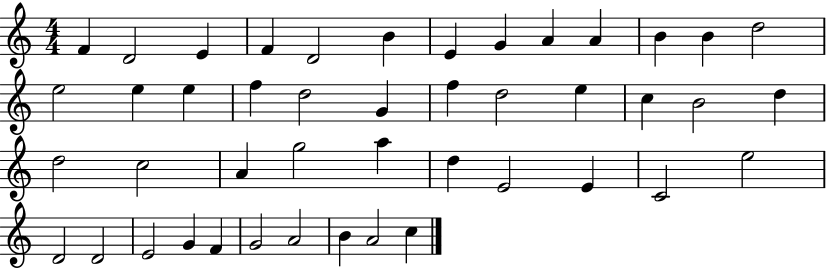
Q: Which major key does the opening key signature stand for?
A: C major